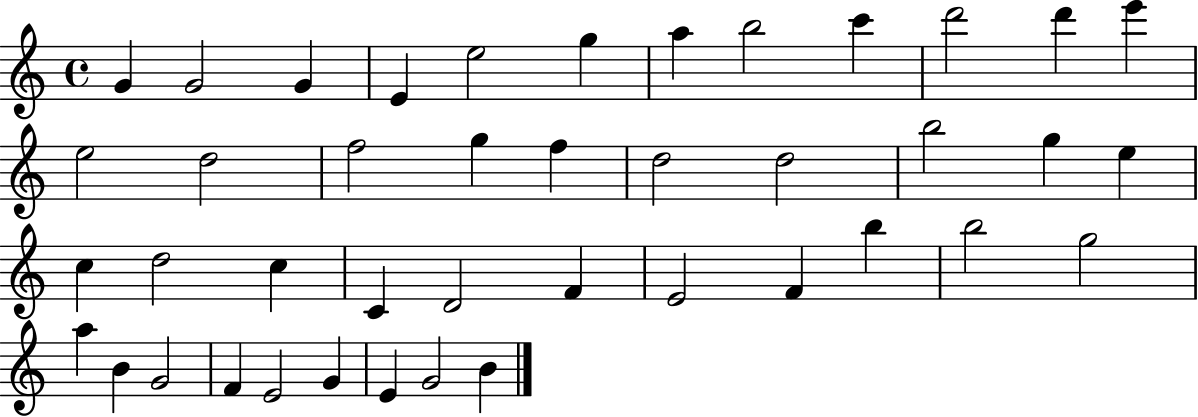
{
  \clef treble
  \time 4/4
  \defaultTimeSignature
  \key c \major
  g'4 g'2 g'4 | e'4 e''2 g''4 | a''4 b''2 c'''4 | d'''2 d'''4 e'''4 | \break e''2 d''2 | f''2 g''4 f''4 | d''2 d''2 | b''2 g''4 e''4 | \break c''4 d''2 c''4 | c'4 d'2 f'4 | e'2 f'4 b''4 | b''2 g''2 | \break a''4 b'4 g'2 | f'4 e'2 g'4 | e'4 g'2 b'4 | \bar "|."
}